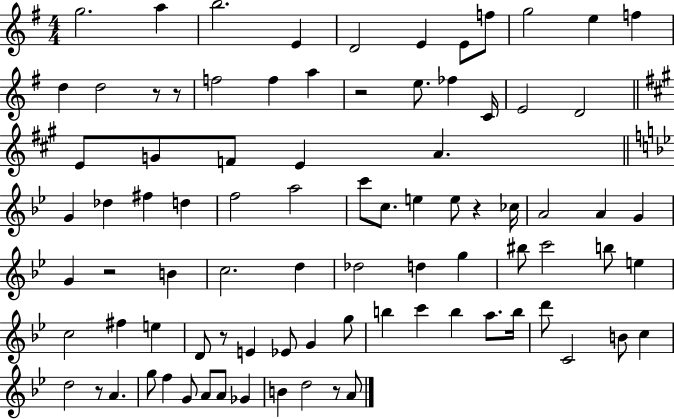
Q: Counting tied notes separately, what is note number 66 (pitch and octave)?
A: C4